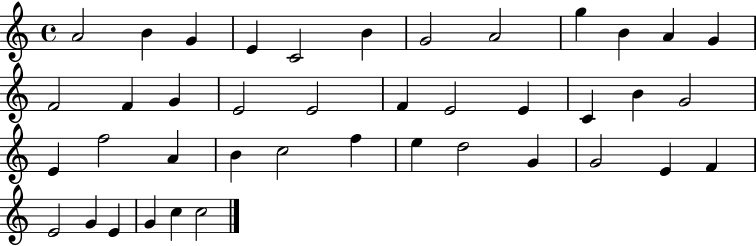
X:1
T:
M:C
L:1/8
K:C
A4 B2 G2 | E2 C4 B2 | G4 A4 | g2 B2 A2 G2 |
F4 F2 G2 | E4 E4 | F2 E4 E2 | C2 B2 G4 |
E2 f4 A2 | B2 c4 f2 | e2 d4 G2 | G4 E2 F2 |
E4 G2 E2 | G2 c2 c4 |]